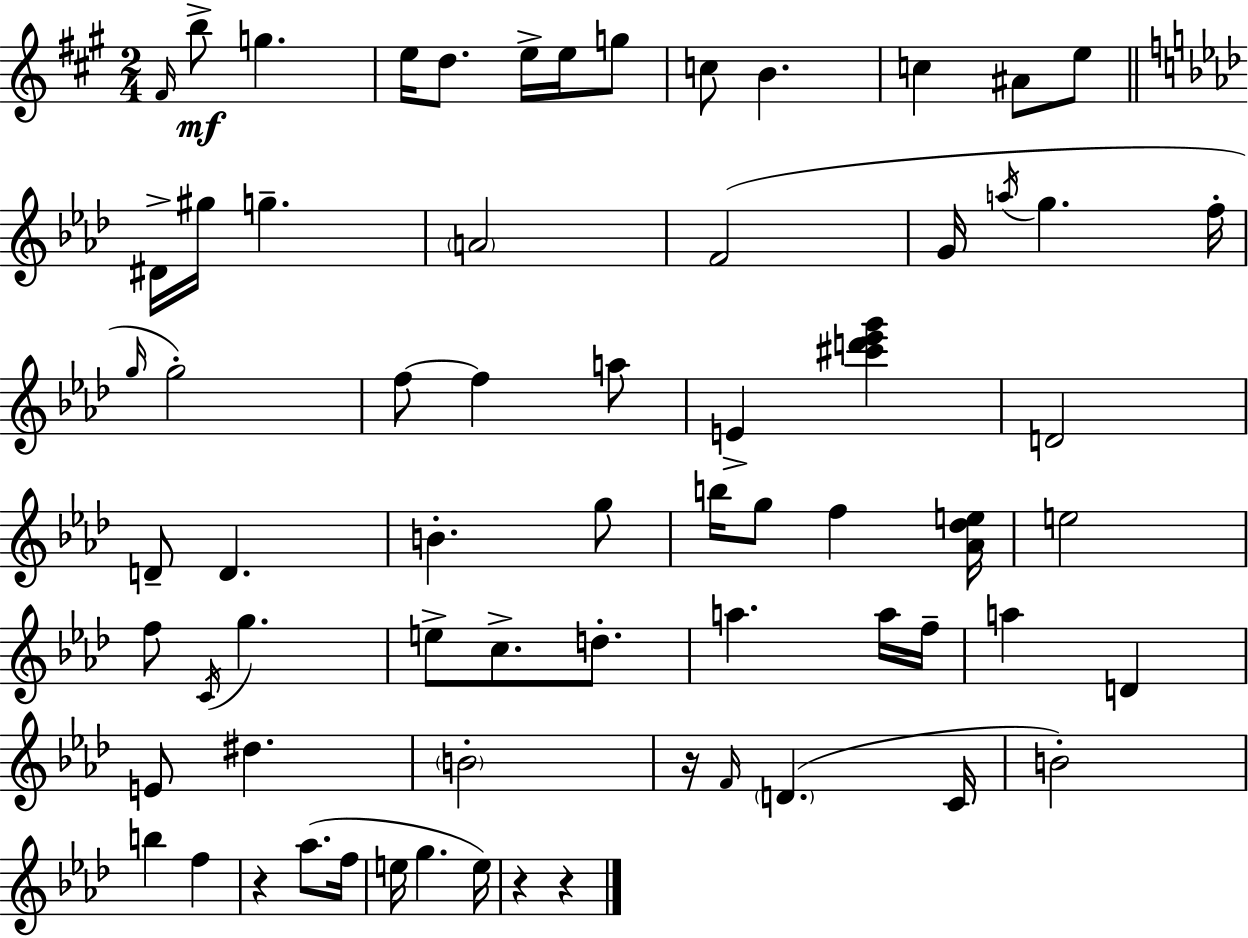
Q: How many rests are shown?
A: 4